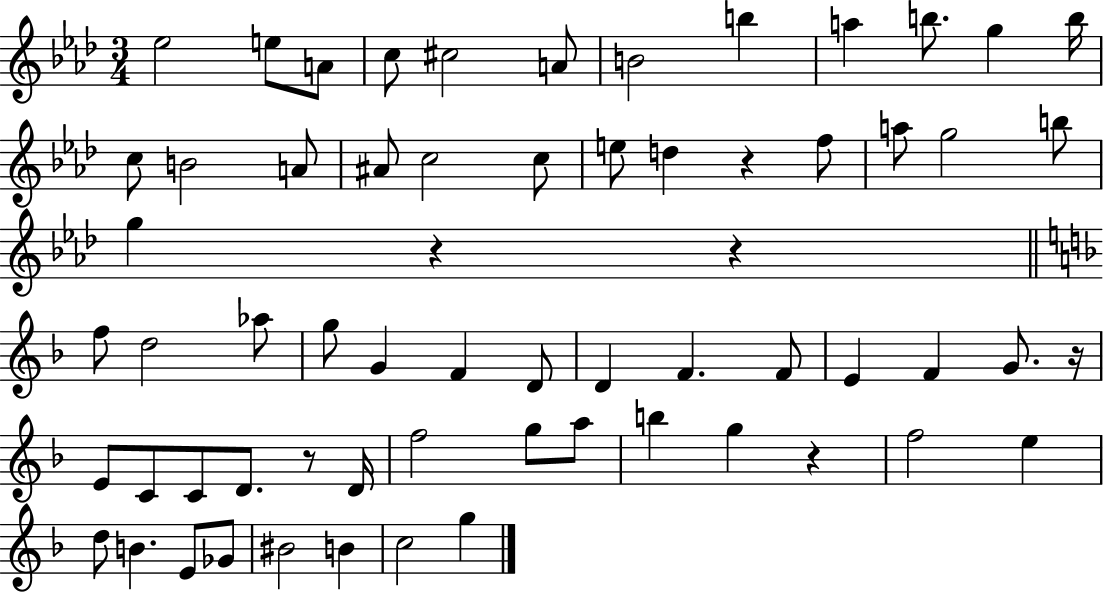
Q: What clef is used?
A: treble